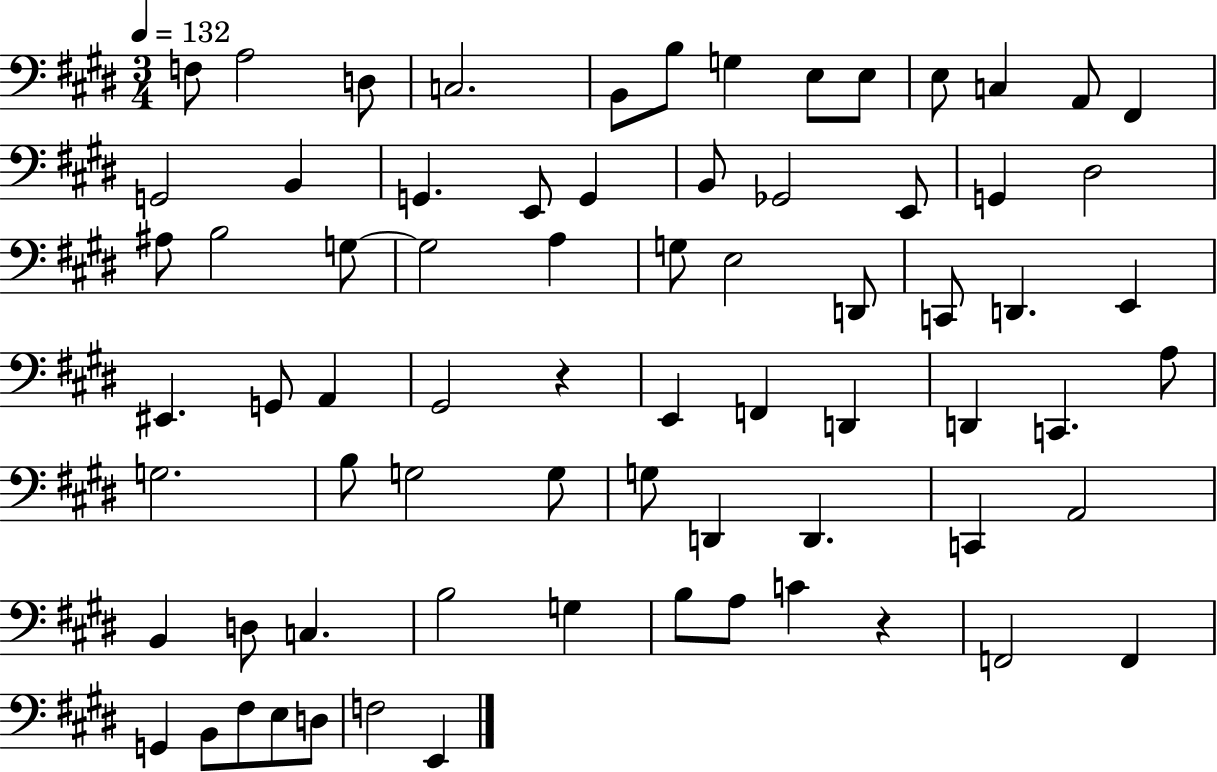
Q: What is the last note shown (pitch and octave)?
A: E2